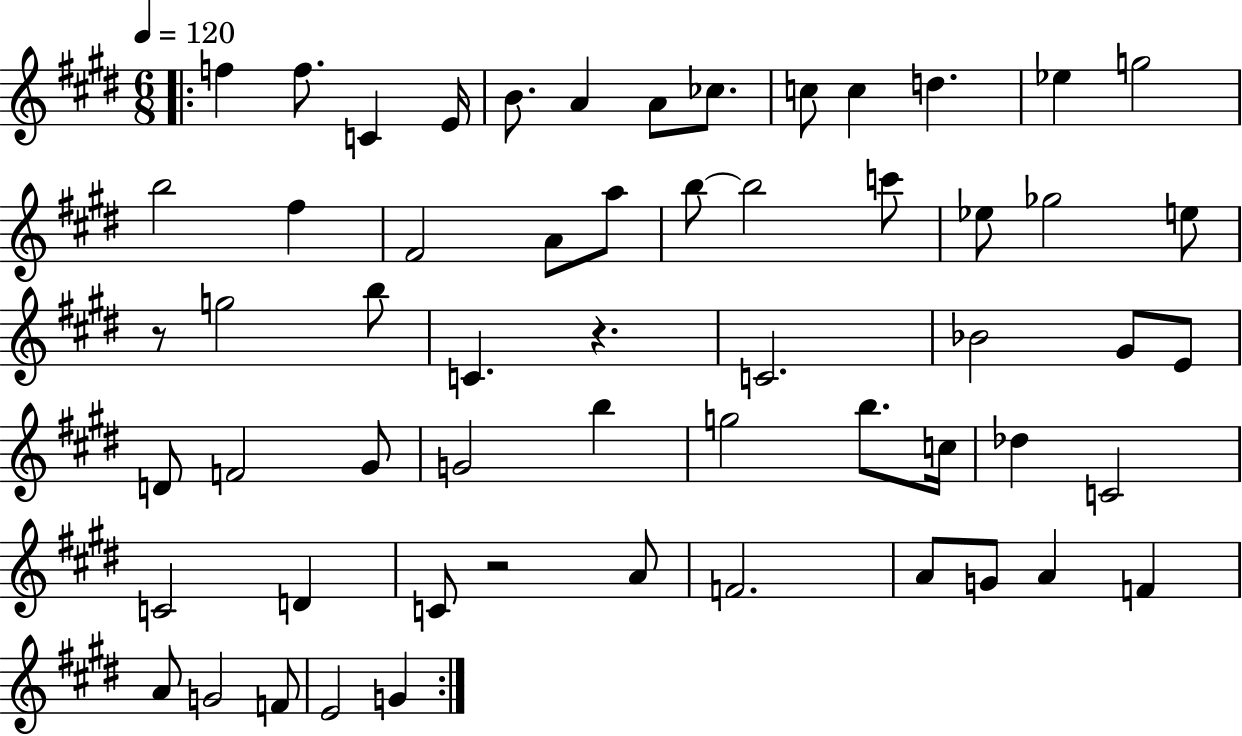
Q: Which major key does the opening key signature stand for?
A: E major